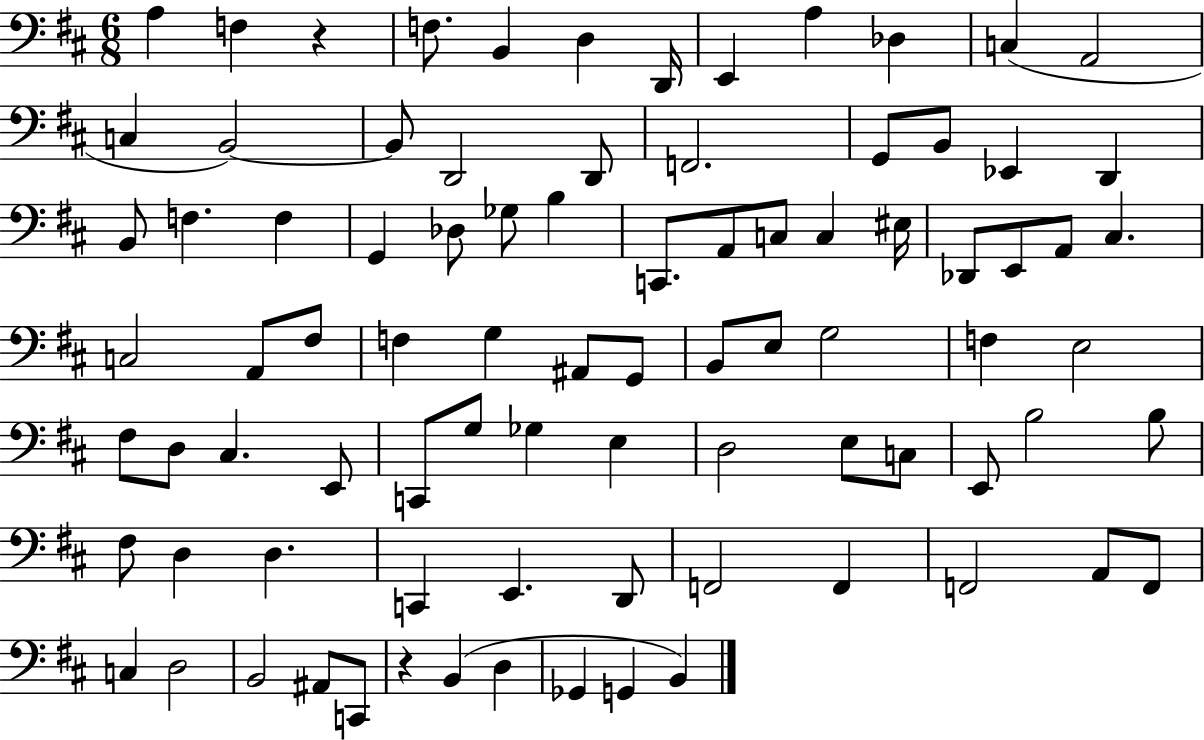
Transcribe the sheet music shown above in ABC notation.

X:1
T:
M:6/8
L:1/8
K:D clef=bass
A,2 =F,2 z2 | =F,3/2 B,,2 D,2 D,,/2 | E,,2 A,2 _D,2 | (=C,2 A,,4 |
=C,2 B,,4-) | B,, D,,4 D,, | =F,,6 | G,, B,, _E,,2 D,,2 |
B,, =F,3 =F,2 | G,,2 _D, _G, B,2 | =C,,3/2 A,, =C, =C,2 ^E,/2 | _D,, E,, A,, C,3 |
=C,4 A,, F, | =F,2 G,2 ^A,, G,, | B,, E, G,4 | =F,2 E,4 |
F, D, C,3 E,, | =C,, G, _G,2 E,2 | D,4 E, =C, | E,, B,4 B, |
F, D,2 D,3 | =C,,2 E,,3 D,, | =F,,4 =F,,2 | =F,,4 A,, =F,, |
=C,2 D,4 | B,,4 ^A,, =C,, | z2 (B,,2 D,2 | _G,,2 =G,,2 B,,2) |]